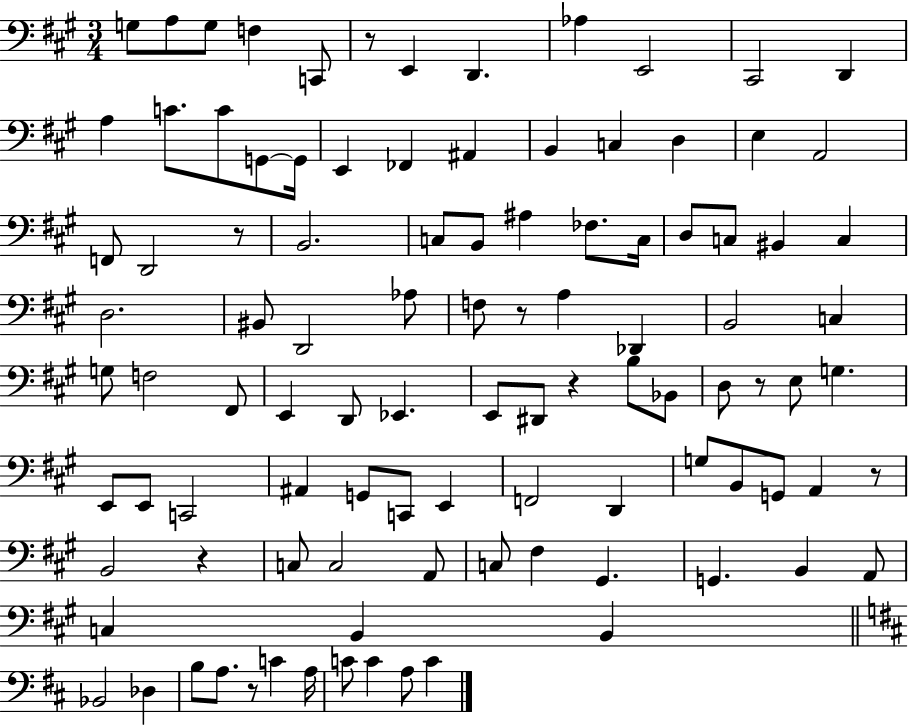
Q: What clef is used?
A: bass